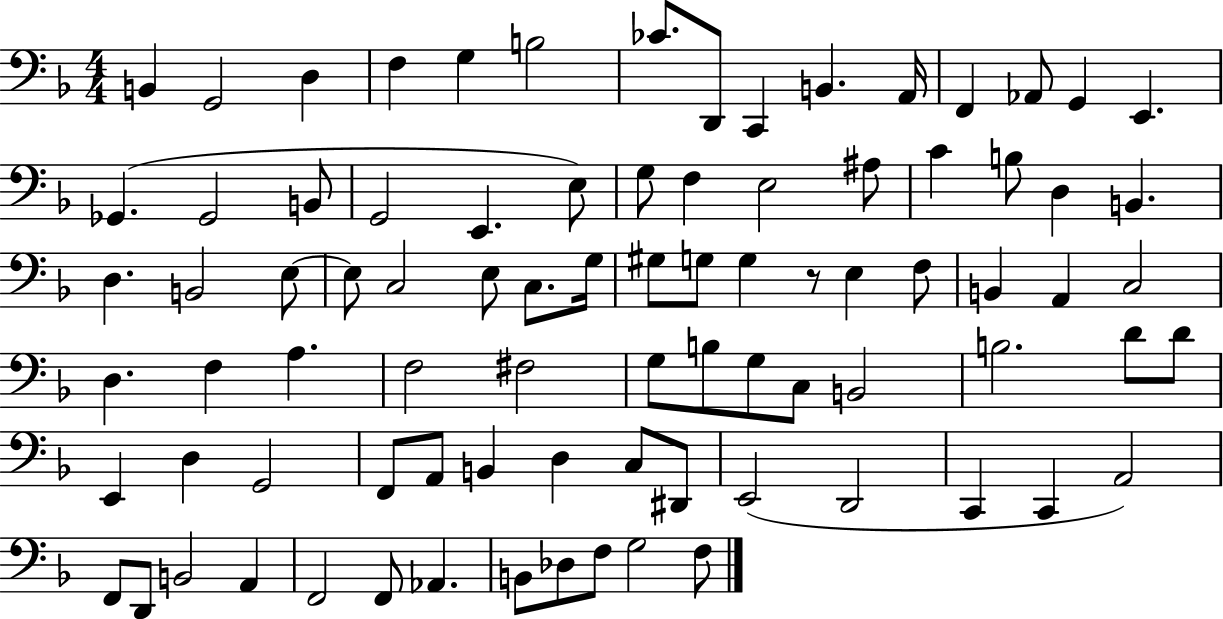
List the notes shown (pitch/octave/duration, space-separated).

B2/q G2/h D3/q F3/q G3/q B3/h Cb4/e. D2/e C2/q B2/q. A2/s F2/q Ab2/e G2/q E2/q. Gb2/q. Gb2/h B2/e G2/h E2/q. E3/e G3/e F3/q E3/h A#3/e C4/q B3/e D3/q B2/q. D3/q. B2/h E3/e E3/e C3/h E3/e C3/e. G3/s G#3/e G3/e G3/q R/e E3/q F3/e B2/q A2/q C3/h D3/q. F3/q A3/q. F3/h F#3/h G3/e B3/e G3/e C3/e B2/h B3/h. D4/e D4/e E2/q D3/q G2/h F2/e A2/e B2/q D3/q C3/e D#2/e E2/h D2/h C2/q C2/q A2/h F2/e D2/e B2/h A2/q F2/h F2/e Ab2/q. B2/e Db3/e F3/e G3/h F3/e